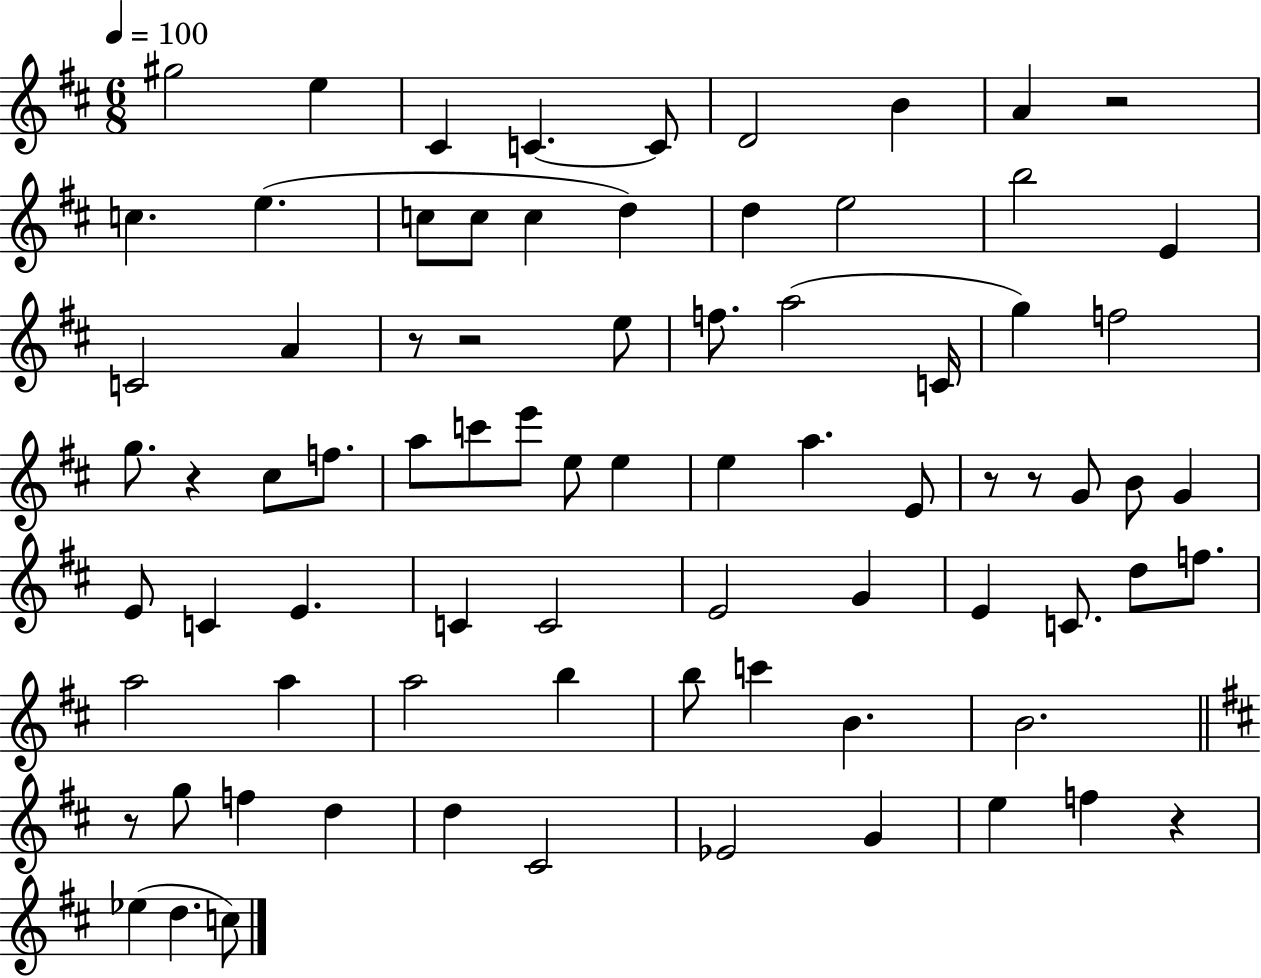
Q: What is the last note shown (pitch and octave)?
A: C5